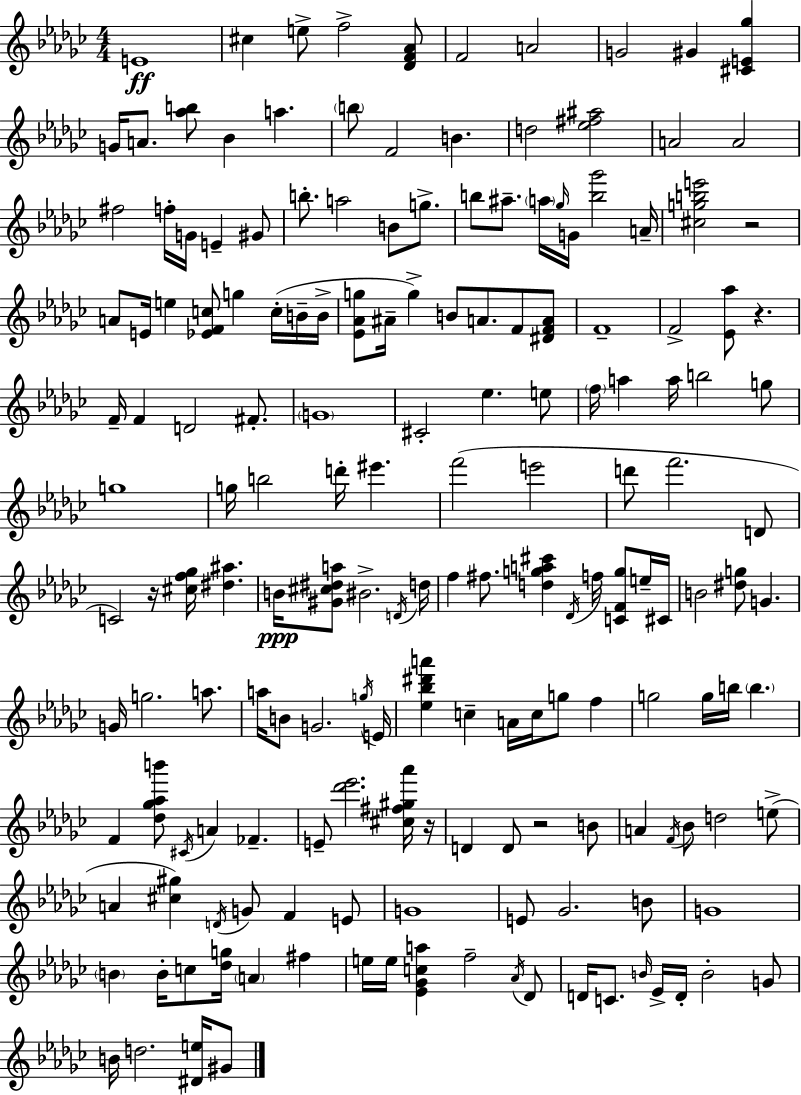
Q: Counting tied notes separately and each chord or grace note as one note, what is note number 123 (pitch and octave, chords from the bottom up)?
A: E4